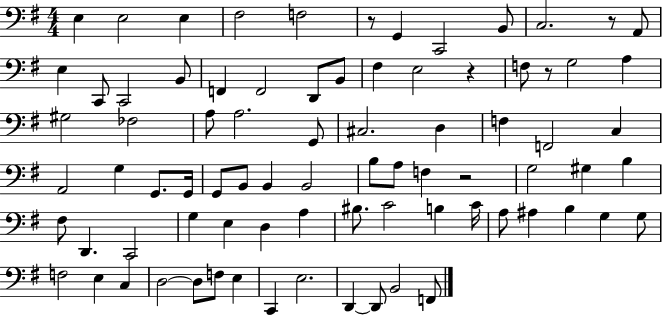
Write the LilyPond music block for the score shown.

{
  \clef bass
  \numericTimeSignature
  \time 4/4
  \key g \major
  e4 e2 e4 | fis2 f2 | r8 g,4 c,2 b,8 | c2. r8 a,8 | \break e4 c,8 c,2 b,8 | f,4 f,2 d,8 b,8 | fis4 e2 r4 | f8 r8 g2 a4 | \break gis2 fes2 | a8 a2. g,8 | cis2. d4 | f4 f,2 c4 | \break a,2 g4 g,8. g,16 | g,8 b,8 b,4 b,2 | b8 a8 f4 r2 | g2 gis4 b4 | \break fis8 d,4. c,2 | g4 e4 d4 a4 | bis8. c'2 b4 c'16 | a8 ais4 b4 g4 g8 | \break f2 e4 c4 | d2~ d8 f8 e4 | c,4 e2. | d,4~ d,8 b,2 f,8 | \break \bar "|."
}